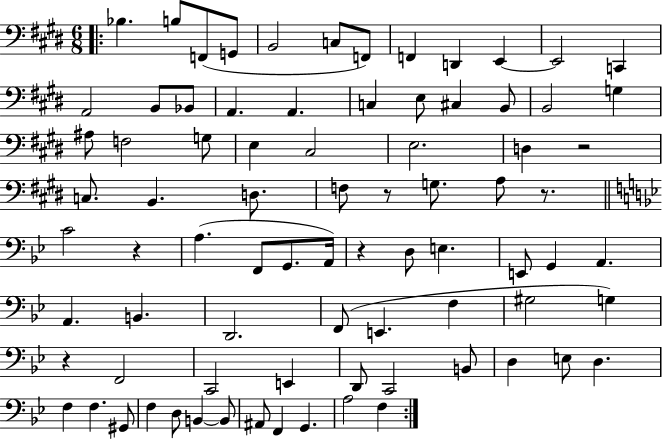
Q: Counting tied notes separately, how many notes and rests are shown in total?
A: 81